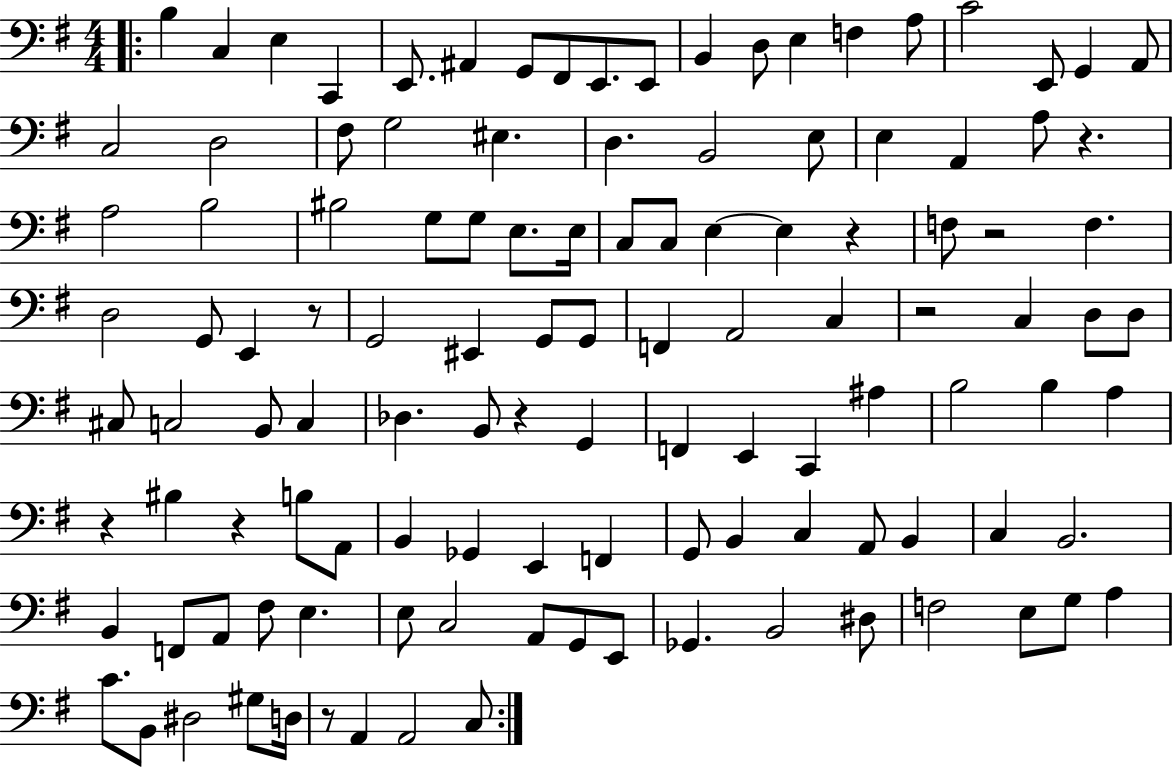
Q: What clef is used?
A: bass